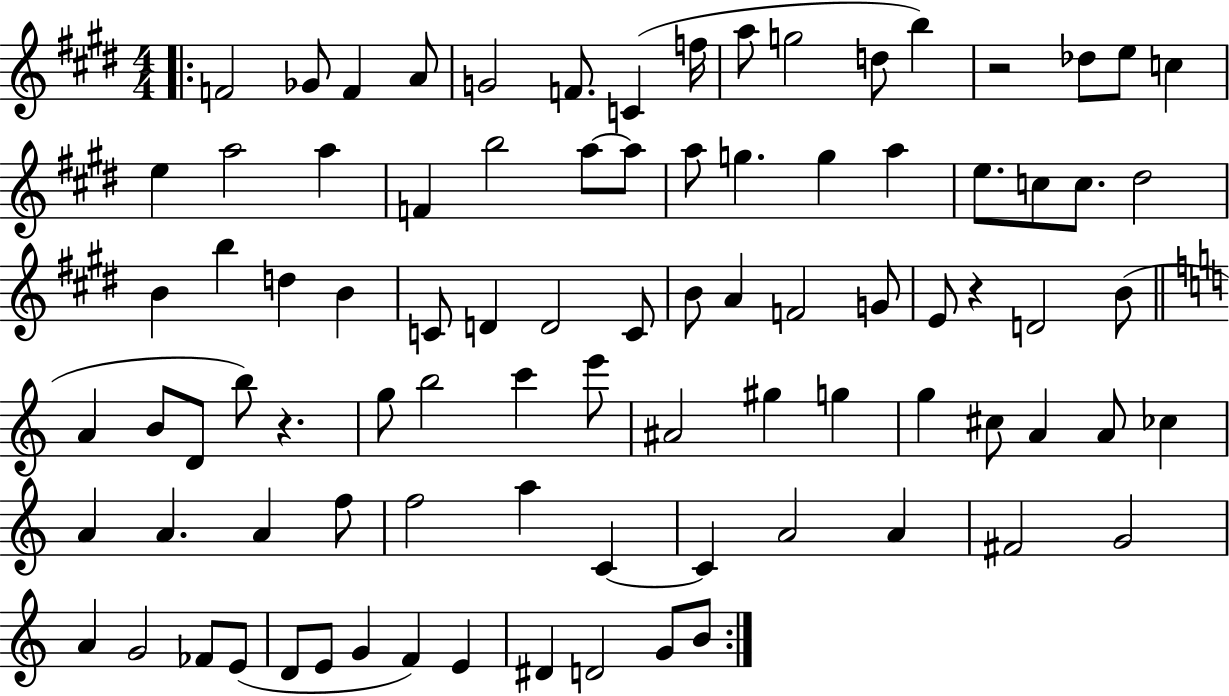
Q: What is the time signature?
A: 4/4